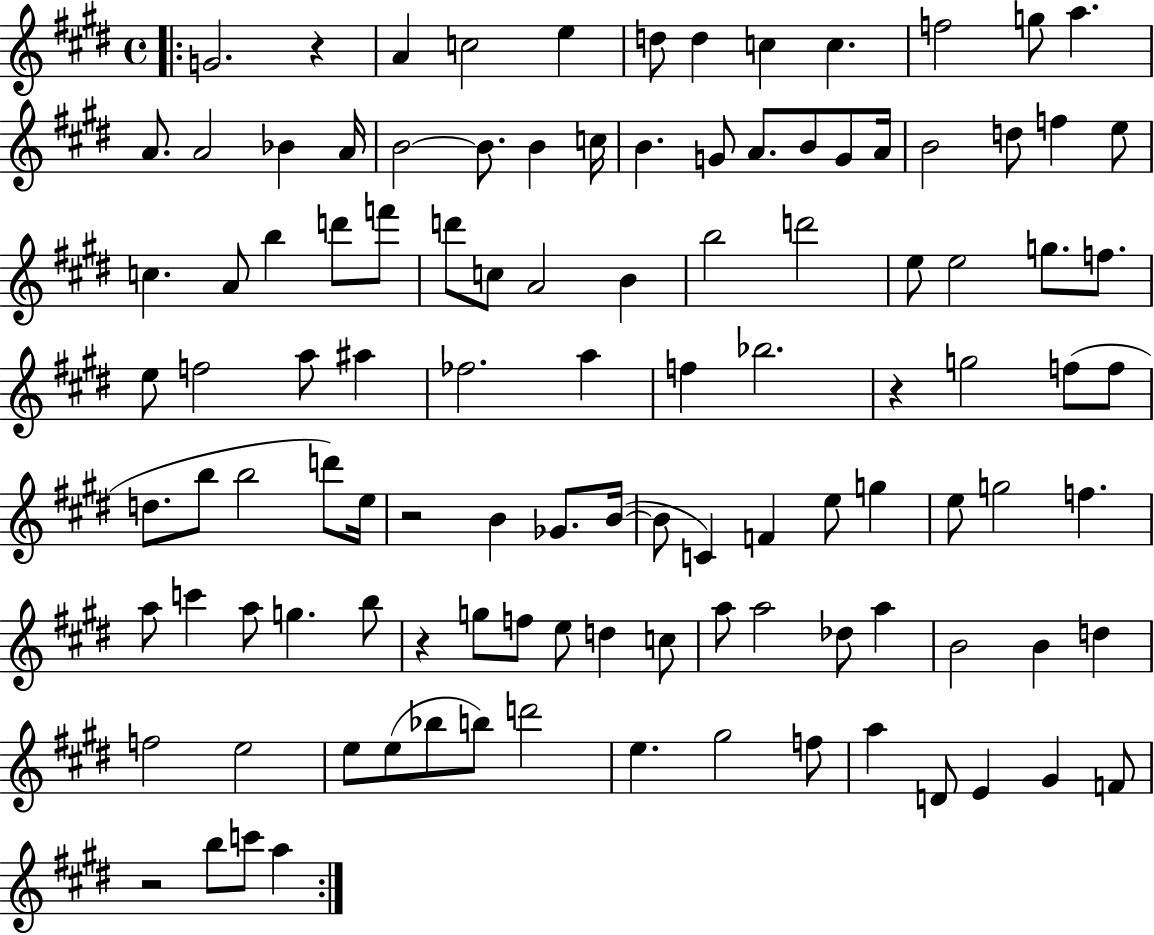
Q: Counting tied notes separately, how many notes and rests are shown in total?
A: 111